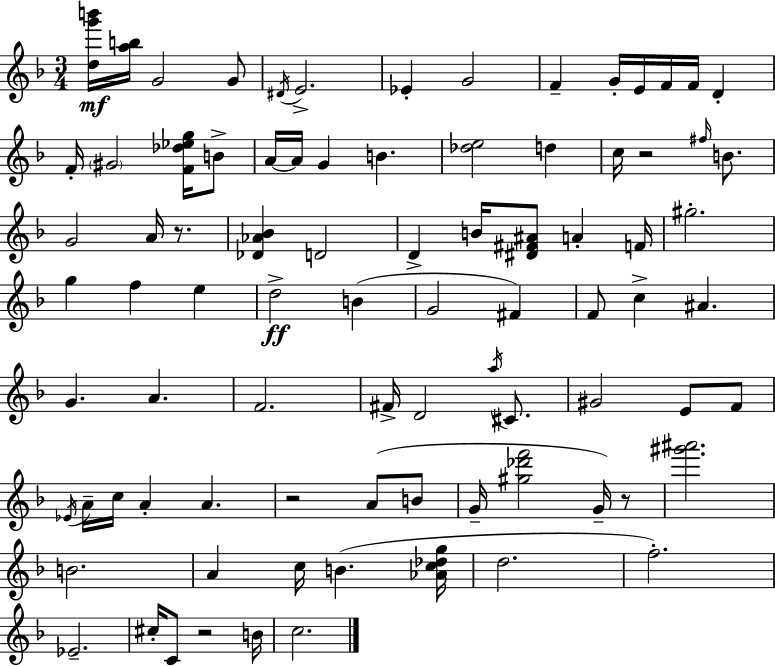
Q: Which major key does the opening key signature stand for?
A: F major